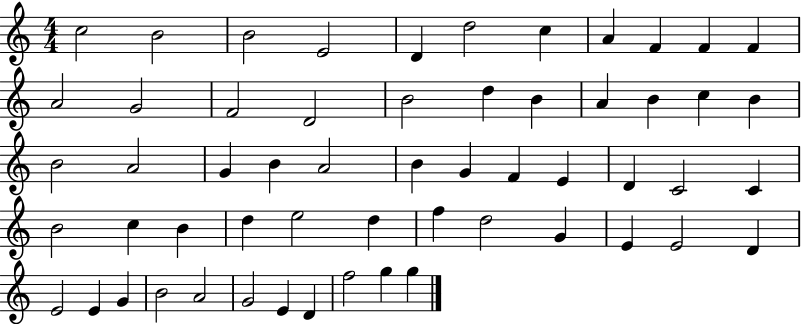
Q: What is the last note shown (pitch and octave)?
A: G5